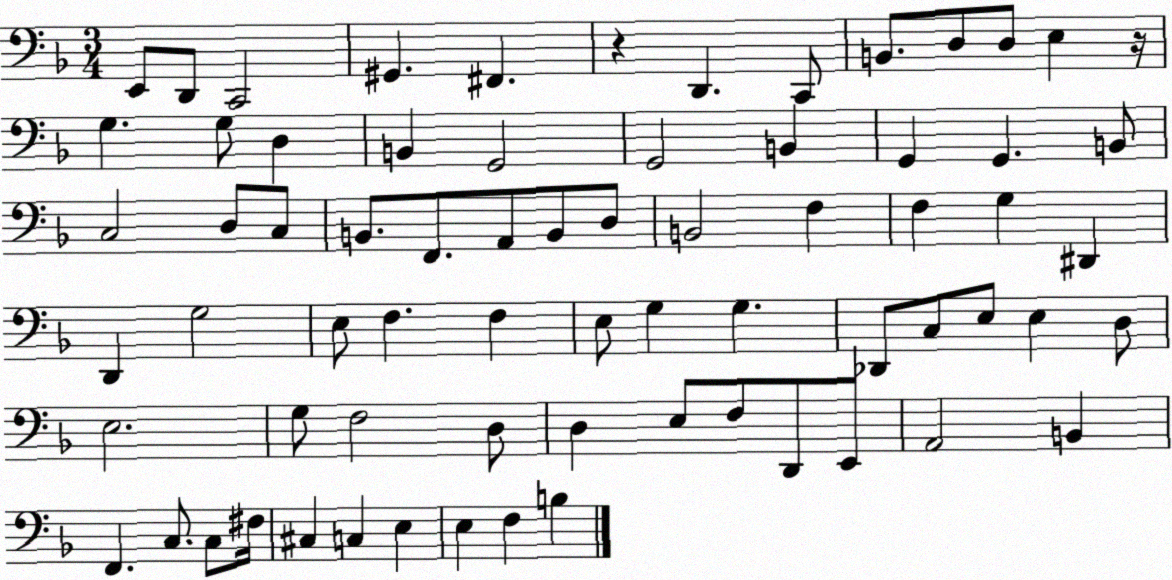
X:1
T:
M:3/4
L:1/8
K:F clef=bass
E,, D,, C,,4 | ^G,,3 ^F,,3 | z2 D,,3 C,, | =B,,3/2 D, D, E,2 z/2 |
G,3 G, D,2 | =B,,2 G,,4 | G,,4 =B,,2 | G,,2 G,,3 =B,, |
C,4 D, C, | =B,,3/2 F,,3/2 A,, =B,, D, | =B,,4 F,2 | F,2 G,2 ^D,,2 |
D,,2 G,4 | E, F,3 F,2 | E, G,2 G,3 | _D,, C, E, E,2 =D, |
E,6 | G, F,4 D, | D,2 E, F, D,, E,, | A,,4 =B,,2 |
F,,3 C,3/2 C, ^F,/2 | ^C,2 =C,2 E,2 | E,2 F,2 =B,2 |]